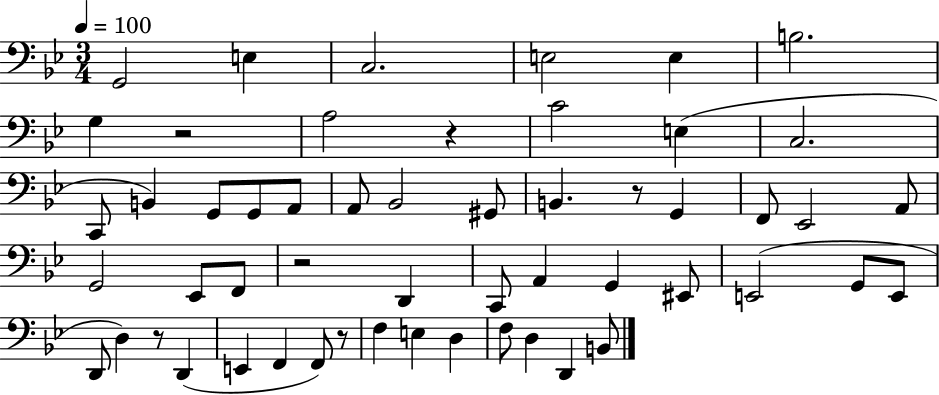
{
  \clef bass
  \numericTimeSignature
  \time 3/4
  \key bes \major
  \tempo 4 = 100
  g,2 e4 | c2. | e2 e4 | b2. | \break g4 r2 | a2 r4 | c'2 e4( | c2. | \break c,8 b,4) g,8 g,8 a,8 | a,8 bes,2 gis,8 | b,4. r8 g,4 | f,8 ees,2 a,8 | \break g,2 ees,8 f,8 | r2 d,4 | c,8 a,4 g,4 eis,8 | e,2( g,8 e,8 | \break d,8 d4) r8 d,4( | e,4 f,4 f,8) r8 | f4 e4 d4 | f8 d4 d,4 b,8 | \break \bar "|."
}